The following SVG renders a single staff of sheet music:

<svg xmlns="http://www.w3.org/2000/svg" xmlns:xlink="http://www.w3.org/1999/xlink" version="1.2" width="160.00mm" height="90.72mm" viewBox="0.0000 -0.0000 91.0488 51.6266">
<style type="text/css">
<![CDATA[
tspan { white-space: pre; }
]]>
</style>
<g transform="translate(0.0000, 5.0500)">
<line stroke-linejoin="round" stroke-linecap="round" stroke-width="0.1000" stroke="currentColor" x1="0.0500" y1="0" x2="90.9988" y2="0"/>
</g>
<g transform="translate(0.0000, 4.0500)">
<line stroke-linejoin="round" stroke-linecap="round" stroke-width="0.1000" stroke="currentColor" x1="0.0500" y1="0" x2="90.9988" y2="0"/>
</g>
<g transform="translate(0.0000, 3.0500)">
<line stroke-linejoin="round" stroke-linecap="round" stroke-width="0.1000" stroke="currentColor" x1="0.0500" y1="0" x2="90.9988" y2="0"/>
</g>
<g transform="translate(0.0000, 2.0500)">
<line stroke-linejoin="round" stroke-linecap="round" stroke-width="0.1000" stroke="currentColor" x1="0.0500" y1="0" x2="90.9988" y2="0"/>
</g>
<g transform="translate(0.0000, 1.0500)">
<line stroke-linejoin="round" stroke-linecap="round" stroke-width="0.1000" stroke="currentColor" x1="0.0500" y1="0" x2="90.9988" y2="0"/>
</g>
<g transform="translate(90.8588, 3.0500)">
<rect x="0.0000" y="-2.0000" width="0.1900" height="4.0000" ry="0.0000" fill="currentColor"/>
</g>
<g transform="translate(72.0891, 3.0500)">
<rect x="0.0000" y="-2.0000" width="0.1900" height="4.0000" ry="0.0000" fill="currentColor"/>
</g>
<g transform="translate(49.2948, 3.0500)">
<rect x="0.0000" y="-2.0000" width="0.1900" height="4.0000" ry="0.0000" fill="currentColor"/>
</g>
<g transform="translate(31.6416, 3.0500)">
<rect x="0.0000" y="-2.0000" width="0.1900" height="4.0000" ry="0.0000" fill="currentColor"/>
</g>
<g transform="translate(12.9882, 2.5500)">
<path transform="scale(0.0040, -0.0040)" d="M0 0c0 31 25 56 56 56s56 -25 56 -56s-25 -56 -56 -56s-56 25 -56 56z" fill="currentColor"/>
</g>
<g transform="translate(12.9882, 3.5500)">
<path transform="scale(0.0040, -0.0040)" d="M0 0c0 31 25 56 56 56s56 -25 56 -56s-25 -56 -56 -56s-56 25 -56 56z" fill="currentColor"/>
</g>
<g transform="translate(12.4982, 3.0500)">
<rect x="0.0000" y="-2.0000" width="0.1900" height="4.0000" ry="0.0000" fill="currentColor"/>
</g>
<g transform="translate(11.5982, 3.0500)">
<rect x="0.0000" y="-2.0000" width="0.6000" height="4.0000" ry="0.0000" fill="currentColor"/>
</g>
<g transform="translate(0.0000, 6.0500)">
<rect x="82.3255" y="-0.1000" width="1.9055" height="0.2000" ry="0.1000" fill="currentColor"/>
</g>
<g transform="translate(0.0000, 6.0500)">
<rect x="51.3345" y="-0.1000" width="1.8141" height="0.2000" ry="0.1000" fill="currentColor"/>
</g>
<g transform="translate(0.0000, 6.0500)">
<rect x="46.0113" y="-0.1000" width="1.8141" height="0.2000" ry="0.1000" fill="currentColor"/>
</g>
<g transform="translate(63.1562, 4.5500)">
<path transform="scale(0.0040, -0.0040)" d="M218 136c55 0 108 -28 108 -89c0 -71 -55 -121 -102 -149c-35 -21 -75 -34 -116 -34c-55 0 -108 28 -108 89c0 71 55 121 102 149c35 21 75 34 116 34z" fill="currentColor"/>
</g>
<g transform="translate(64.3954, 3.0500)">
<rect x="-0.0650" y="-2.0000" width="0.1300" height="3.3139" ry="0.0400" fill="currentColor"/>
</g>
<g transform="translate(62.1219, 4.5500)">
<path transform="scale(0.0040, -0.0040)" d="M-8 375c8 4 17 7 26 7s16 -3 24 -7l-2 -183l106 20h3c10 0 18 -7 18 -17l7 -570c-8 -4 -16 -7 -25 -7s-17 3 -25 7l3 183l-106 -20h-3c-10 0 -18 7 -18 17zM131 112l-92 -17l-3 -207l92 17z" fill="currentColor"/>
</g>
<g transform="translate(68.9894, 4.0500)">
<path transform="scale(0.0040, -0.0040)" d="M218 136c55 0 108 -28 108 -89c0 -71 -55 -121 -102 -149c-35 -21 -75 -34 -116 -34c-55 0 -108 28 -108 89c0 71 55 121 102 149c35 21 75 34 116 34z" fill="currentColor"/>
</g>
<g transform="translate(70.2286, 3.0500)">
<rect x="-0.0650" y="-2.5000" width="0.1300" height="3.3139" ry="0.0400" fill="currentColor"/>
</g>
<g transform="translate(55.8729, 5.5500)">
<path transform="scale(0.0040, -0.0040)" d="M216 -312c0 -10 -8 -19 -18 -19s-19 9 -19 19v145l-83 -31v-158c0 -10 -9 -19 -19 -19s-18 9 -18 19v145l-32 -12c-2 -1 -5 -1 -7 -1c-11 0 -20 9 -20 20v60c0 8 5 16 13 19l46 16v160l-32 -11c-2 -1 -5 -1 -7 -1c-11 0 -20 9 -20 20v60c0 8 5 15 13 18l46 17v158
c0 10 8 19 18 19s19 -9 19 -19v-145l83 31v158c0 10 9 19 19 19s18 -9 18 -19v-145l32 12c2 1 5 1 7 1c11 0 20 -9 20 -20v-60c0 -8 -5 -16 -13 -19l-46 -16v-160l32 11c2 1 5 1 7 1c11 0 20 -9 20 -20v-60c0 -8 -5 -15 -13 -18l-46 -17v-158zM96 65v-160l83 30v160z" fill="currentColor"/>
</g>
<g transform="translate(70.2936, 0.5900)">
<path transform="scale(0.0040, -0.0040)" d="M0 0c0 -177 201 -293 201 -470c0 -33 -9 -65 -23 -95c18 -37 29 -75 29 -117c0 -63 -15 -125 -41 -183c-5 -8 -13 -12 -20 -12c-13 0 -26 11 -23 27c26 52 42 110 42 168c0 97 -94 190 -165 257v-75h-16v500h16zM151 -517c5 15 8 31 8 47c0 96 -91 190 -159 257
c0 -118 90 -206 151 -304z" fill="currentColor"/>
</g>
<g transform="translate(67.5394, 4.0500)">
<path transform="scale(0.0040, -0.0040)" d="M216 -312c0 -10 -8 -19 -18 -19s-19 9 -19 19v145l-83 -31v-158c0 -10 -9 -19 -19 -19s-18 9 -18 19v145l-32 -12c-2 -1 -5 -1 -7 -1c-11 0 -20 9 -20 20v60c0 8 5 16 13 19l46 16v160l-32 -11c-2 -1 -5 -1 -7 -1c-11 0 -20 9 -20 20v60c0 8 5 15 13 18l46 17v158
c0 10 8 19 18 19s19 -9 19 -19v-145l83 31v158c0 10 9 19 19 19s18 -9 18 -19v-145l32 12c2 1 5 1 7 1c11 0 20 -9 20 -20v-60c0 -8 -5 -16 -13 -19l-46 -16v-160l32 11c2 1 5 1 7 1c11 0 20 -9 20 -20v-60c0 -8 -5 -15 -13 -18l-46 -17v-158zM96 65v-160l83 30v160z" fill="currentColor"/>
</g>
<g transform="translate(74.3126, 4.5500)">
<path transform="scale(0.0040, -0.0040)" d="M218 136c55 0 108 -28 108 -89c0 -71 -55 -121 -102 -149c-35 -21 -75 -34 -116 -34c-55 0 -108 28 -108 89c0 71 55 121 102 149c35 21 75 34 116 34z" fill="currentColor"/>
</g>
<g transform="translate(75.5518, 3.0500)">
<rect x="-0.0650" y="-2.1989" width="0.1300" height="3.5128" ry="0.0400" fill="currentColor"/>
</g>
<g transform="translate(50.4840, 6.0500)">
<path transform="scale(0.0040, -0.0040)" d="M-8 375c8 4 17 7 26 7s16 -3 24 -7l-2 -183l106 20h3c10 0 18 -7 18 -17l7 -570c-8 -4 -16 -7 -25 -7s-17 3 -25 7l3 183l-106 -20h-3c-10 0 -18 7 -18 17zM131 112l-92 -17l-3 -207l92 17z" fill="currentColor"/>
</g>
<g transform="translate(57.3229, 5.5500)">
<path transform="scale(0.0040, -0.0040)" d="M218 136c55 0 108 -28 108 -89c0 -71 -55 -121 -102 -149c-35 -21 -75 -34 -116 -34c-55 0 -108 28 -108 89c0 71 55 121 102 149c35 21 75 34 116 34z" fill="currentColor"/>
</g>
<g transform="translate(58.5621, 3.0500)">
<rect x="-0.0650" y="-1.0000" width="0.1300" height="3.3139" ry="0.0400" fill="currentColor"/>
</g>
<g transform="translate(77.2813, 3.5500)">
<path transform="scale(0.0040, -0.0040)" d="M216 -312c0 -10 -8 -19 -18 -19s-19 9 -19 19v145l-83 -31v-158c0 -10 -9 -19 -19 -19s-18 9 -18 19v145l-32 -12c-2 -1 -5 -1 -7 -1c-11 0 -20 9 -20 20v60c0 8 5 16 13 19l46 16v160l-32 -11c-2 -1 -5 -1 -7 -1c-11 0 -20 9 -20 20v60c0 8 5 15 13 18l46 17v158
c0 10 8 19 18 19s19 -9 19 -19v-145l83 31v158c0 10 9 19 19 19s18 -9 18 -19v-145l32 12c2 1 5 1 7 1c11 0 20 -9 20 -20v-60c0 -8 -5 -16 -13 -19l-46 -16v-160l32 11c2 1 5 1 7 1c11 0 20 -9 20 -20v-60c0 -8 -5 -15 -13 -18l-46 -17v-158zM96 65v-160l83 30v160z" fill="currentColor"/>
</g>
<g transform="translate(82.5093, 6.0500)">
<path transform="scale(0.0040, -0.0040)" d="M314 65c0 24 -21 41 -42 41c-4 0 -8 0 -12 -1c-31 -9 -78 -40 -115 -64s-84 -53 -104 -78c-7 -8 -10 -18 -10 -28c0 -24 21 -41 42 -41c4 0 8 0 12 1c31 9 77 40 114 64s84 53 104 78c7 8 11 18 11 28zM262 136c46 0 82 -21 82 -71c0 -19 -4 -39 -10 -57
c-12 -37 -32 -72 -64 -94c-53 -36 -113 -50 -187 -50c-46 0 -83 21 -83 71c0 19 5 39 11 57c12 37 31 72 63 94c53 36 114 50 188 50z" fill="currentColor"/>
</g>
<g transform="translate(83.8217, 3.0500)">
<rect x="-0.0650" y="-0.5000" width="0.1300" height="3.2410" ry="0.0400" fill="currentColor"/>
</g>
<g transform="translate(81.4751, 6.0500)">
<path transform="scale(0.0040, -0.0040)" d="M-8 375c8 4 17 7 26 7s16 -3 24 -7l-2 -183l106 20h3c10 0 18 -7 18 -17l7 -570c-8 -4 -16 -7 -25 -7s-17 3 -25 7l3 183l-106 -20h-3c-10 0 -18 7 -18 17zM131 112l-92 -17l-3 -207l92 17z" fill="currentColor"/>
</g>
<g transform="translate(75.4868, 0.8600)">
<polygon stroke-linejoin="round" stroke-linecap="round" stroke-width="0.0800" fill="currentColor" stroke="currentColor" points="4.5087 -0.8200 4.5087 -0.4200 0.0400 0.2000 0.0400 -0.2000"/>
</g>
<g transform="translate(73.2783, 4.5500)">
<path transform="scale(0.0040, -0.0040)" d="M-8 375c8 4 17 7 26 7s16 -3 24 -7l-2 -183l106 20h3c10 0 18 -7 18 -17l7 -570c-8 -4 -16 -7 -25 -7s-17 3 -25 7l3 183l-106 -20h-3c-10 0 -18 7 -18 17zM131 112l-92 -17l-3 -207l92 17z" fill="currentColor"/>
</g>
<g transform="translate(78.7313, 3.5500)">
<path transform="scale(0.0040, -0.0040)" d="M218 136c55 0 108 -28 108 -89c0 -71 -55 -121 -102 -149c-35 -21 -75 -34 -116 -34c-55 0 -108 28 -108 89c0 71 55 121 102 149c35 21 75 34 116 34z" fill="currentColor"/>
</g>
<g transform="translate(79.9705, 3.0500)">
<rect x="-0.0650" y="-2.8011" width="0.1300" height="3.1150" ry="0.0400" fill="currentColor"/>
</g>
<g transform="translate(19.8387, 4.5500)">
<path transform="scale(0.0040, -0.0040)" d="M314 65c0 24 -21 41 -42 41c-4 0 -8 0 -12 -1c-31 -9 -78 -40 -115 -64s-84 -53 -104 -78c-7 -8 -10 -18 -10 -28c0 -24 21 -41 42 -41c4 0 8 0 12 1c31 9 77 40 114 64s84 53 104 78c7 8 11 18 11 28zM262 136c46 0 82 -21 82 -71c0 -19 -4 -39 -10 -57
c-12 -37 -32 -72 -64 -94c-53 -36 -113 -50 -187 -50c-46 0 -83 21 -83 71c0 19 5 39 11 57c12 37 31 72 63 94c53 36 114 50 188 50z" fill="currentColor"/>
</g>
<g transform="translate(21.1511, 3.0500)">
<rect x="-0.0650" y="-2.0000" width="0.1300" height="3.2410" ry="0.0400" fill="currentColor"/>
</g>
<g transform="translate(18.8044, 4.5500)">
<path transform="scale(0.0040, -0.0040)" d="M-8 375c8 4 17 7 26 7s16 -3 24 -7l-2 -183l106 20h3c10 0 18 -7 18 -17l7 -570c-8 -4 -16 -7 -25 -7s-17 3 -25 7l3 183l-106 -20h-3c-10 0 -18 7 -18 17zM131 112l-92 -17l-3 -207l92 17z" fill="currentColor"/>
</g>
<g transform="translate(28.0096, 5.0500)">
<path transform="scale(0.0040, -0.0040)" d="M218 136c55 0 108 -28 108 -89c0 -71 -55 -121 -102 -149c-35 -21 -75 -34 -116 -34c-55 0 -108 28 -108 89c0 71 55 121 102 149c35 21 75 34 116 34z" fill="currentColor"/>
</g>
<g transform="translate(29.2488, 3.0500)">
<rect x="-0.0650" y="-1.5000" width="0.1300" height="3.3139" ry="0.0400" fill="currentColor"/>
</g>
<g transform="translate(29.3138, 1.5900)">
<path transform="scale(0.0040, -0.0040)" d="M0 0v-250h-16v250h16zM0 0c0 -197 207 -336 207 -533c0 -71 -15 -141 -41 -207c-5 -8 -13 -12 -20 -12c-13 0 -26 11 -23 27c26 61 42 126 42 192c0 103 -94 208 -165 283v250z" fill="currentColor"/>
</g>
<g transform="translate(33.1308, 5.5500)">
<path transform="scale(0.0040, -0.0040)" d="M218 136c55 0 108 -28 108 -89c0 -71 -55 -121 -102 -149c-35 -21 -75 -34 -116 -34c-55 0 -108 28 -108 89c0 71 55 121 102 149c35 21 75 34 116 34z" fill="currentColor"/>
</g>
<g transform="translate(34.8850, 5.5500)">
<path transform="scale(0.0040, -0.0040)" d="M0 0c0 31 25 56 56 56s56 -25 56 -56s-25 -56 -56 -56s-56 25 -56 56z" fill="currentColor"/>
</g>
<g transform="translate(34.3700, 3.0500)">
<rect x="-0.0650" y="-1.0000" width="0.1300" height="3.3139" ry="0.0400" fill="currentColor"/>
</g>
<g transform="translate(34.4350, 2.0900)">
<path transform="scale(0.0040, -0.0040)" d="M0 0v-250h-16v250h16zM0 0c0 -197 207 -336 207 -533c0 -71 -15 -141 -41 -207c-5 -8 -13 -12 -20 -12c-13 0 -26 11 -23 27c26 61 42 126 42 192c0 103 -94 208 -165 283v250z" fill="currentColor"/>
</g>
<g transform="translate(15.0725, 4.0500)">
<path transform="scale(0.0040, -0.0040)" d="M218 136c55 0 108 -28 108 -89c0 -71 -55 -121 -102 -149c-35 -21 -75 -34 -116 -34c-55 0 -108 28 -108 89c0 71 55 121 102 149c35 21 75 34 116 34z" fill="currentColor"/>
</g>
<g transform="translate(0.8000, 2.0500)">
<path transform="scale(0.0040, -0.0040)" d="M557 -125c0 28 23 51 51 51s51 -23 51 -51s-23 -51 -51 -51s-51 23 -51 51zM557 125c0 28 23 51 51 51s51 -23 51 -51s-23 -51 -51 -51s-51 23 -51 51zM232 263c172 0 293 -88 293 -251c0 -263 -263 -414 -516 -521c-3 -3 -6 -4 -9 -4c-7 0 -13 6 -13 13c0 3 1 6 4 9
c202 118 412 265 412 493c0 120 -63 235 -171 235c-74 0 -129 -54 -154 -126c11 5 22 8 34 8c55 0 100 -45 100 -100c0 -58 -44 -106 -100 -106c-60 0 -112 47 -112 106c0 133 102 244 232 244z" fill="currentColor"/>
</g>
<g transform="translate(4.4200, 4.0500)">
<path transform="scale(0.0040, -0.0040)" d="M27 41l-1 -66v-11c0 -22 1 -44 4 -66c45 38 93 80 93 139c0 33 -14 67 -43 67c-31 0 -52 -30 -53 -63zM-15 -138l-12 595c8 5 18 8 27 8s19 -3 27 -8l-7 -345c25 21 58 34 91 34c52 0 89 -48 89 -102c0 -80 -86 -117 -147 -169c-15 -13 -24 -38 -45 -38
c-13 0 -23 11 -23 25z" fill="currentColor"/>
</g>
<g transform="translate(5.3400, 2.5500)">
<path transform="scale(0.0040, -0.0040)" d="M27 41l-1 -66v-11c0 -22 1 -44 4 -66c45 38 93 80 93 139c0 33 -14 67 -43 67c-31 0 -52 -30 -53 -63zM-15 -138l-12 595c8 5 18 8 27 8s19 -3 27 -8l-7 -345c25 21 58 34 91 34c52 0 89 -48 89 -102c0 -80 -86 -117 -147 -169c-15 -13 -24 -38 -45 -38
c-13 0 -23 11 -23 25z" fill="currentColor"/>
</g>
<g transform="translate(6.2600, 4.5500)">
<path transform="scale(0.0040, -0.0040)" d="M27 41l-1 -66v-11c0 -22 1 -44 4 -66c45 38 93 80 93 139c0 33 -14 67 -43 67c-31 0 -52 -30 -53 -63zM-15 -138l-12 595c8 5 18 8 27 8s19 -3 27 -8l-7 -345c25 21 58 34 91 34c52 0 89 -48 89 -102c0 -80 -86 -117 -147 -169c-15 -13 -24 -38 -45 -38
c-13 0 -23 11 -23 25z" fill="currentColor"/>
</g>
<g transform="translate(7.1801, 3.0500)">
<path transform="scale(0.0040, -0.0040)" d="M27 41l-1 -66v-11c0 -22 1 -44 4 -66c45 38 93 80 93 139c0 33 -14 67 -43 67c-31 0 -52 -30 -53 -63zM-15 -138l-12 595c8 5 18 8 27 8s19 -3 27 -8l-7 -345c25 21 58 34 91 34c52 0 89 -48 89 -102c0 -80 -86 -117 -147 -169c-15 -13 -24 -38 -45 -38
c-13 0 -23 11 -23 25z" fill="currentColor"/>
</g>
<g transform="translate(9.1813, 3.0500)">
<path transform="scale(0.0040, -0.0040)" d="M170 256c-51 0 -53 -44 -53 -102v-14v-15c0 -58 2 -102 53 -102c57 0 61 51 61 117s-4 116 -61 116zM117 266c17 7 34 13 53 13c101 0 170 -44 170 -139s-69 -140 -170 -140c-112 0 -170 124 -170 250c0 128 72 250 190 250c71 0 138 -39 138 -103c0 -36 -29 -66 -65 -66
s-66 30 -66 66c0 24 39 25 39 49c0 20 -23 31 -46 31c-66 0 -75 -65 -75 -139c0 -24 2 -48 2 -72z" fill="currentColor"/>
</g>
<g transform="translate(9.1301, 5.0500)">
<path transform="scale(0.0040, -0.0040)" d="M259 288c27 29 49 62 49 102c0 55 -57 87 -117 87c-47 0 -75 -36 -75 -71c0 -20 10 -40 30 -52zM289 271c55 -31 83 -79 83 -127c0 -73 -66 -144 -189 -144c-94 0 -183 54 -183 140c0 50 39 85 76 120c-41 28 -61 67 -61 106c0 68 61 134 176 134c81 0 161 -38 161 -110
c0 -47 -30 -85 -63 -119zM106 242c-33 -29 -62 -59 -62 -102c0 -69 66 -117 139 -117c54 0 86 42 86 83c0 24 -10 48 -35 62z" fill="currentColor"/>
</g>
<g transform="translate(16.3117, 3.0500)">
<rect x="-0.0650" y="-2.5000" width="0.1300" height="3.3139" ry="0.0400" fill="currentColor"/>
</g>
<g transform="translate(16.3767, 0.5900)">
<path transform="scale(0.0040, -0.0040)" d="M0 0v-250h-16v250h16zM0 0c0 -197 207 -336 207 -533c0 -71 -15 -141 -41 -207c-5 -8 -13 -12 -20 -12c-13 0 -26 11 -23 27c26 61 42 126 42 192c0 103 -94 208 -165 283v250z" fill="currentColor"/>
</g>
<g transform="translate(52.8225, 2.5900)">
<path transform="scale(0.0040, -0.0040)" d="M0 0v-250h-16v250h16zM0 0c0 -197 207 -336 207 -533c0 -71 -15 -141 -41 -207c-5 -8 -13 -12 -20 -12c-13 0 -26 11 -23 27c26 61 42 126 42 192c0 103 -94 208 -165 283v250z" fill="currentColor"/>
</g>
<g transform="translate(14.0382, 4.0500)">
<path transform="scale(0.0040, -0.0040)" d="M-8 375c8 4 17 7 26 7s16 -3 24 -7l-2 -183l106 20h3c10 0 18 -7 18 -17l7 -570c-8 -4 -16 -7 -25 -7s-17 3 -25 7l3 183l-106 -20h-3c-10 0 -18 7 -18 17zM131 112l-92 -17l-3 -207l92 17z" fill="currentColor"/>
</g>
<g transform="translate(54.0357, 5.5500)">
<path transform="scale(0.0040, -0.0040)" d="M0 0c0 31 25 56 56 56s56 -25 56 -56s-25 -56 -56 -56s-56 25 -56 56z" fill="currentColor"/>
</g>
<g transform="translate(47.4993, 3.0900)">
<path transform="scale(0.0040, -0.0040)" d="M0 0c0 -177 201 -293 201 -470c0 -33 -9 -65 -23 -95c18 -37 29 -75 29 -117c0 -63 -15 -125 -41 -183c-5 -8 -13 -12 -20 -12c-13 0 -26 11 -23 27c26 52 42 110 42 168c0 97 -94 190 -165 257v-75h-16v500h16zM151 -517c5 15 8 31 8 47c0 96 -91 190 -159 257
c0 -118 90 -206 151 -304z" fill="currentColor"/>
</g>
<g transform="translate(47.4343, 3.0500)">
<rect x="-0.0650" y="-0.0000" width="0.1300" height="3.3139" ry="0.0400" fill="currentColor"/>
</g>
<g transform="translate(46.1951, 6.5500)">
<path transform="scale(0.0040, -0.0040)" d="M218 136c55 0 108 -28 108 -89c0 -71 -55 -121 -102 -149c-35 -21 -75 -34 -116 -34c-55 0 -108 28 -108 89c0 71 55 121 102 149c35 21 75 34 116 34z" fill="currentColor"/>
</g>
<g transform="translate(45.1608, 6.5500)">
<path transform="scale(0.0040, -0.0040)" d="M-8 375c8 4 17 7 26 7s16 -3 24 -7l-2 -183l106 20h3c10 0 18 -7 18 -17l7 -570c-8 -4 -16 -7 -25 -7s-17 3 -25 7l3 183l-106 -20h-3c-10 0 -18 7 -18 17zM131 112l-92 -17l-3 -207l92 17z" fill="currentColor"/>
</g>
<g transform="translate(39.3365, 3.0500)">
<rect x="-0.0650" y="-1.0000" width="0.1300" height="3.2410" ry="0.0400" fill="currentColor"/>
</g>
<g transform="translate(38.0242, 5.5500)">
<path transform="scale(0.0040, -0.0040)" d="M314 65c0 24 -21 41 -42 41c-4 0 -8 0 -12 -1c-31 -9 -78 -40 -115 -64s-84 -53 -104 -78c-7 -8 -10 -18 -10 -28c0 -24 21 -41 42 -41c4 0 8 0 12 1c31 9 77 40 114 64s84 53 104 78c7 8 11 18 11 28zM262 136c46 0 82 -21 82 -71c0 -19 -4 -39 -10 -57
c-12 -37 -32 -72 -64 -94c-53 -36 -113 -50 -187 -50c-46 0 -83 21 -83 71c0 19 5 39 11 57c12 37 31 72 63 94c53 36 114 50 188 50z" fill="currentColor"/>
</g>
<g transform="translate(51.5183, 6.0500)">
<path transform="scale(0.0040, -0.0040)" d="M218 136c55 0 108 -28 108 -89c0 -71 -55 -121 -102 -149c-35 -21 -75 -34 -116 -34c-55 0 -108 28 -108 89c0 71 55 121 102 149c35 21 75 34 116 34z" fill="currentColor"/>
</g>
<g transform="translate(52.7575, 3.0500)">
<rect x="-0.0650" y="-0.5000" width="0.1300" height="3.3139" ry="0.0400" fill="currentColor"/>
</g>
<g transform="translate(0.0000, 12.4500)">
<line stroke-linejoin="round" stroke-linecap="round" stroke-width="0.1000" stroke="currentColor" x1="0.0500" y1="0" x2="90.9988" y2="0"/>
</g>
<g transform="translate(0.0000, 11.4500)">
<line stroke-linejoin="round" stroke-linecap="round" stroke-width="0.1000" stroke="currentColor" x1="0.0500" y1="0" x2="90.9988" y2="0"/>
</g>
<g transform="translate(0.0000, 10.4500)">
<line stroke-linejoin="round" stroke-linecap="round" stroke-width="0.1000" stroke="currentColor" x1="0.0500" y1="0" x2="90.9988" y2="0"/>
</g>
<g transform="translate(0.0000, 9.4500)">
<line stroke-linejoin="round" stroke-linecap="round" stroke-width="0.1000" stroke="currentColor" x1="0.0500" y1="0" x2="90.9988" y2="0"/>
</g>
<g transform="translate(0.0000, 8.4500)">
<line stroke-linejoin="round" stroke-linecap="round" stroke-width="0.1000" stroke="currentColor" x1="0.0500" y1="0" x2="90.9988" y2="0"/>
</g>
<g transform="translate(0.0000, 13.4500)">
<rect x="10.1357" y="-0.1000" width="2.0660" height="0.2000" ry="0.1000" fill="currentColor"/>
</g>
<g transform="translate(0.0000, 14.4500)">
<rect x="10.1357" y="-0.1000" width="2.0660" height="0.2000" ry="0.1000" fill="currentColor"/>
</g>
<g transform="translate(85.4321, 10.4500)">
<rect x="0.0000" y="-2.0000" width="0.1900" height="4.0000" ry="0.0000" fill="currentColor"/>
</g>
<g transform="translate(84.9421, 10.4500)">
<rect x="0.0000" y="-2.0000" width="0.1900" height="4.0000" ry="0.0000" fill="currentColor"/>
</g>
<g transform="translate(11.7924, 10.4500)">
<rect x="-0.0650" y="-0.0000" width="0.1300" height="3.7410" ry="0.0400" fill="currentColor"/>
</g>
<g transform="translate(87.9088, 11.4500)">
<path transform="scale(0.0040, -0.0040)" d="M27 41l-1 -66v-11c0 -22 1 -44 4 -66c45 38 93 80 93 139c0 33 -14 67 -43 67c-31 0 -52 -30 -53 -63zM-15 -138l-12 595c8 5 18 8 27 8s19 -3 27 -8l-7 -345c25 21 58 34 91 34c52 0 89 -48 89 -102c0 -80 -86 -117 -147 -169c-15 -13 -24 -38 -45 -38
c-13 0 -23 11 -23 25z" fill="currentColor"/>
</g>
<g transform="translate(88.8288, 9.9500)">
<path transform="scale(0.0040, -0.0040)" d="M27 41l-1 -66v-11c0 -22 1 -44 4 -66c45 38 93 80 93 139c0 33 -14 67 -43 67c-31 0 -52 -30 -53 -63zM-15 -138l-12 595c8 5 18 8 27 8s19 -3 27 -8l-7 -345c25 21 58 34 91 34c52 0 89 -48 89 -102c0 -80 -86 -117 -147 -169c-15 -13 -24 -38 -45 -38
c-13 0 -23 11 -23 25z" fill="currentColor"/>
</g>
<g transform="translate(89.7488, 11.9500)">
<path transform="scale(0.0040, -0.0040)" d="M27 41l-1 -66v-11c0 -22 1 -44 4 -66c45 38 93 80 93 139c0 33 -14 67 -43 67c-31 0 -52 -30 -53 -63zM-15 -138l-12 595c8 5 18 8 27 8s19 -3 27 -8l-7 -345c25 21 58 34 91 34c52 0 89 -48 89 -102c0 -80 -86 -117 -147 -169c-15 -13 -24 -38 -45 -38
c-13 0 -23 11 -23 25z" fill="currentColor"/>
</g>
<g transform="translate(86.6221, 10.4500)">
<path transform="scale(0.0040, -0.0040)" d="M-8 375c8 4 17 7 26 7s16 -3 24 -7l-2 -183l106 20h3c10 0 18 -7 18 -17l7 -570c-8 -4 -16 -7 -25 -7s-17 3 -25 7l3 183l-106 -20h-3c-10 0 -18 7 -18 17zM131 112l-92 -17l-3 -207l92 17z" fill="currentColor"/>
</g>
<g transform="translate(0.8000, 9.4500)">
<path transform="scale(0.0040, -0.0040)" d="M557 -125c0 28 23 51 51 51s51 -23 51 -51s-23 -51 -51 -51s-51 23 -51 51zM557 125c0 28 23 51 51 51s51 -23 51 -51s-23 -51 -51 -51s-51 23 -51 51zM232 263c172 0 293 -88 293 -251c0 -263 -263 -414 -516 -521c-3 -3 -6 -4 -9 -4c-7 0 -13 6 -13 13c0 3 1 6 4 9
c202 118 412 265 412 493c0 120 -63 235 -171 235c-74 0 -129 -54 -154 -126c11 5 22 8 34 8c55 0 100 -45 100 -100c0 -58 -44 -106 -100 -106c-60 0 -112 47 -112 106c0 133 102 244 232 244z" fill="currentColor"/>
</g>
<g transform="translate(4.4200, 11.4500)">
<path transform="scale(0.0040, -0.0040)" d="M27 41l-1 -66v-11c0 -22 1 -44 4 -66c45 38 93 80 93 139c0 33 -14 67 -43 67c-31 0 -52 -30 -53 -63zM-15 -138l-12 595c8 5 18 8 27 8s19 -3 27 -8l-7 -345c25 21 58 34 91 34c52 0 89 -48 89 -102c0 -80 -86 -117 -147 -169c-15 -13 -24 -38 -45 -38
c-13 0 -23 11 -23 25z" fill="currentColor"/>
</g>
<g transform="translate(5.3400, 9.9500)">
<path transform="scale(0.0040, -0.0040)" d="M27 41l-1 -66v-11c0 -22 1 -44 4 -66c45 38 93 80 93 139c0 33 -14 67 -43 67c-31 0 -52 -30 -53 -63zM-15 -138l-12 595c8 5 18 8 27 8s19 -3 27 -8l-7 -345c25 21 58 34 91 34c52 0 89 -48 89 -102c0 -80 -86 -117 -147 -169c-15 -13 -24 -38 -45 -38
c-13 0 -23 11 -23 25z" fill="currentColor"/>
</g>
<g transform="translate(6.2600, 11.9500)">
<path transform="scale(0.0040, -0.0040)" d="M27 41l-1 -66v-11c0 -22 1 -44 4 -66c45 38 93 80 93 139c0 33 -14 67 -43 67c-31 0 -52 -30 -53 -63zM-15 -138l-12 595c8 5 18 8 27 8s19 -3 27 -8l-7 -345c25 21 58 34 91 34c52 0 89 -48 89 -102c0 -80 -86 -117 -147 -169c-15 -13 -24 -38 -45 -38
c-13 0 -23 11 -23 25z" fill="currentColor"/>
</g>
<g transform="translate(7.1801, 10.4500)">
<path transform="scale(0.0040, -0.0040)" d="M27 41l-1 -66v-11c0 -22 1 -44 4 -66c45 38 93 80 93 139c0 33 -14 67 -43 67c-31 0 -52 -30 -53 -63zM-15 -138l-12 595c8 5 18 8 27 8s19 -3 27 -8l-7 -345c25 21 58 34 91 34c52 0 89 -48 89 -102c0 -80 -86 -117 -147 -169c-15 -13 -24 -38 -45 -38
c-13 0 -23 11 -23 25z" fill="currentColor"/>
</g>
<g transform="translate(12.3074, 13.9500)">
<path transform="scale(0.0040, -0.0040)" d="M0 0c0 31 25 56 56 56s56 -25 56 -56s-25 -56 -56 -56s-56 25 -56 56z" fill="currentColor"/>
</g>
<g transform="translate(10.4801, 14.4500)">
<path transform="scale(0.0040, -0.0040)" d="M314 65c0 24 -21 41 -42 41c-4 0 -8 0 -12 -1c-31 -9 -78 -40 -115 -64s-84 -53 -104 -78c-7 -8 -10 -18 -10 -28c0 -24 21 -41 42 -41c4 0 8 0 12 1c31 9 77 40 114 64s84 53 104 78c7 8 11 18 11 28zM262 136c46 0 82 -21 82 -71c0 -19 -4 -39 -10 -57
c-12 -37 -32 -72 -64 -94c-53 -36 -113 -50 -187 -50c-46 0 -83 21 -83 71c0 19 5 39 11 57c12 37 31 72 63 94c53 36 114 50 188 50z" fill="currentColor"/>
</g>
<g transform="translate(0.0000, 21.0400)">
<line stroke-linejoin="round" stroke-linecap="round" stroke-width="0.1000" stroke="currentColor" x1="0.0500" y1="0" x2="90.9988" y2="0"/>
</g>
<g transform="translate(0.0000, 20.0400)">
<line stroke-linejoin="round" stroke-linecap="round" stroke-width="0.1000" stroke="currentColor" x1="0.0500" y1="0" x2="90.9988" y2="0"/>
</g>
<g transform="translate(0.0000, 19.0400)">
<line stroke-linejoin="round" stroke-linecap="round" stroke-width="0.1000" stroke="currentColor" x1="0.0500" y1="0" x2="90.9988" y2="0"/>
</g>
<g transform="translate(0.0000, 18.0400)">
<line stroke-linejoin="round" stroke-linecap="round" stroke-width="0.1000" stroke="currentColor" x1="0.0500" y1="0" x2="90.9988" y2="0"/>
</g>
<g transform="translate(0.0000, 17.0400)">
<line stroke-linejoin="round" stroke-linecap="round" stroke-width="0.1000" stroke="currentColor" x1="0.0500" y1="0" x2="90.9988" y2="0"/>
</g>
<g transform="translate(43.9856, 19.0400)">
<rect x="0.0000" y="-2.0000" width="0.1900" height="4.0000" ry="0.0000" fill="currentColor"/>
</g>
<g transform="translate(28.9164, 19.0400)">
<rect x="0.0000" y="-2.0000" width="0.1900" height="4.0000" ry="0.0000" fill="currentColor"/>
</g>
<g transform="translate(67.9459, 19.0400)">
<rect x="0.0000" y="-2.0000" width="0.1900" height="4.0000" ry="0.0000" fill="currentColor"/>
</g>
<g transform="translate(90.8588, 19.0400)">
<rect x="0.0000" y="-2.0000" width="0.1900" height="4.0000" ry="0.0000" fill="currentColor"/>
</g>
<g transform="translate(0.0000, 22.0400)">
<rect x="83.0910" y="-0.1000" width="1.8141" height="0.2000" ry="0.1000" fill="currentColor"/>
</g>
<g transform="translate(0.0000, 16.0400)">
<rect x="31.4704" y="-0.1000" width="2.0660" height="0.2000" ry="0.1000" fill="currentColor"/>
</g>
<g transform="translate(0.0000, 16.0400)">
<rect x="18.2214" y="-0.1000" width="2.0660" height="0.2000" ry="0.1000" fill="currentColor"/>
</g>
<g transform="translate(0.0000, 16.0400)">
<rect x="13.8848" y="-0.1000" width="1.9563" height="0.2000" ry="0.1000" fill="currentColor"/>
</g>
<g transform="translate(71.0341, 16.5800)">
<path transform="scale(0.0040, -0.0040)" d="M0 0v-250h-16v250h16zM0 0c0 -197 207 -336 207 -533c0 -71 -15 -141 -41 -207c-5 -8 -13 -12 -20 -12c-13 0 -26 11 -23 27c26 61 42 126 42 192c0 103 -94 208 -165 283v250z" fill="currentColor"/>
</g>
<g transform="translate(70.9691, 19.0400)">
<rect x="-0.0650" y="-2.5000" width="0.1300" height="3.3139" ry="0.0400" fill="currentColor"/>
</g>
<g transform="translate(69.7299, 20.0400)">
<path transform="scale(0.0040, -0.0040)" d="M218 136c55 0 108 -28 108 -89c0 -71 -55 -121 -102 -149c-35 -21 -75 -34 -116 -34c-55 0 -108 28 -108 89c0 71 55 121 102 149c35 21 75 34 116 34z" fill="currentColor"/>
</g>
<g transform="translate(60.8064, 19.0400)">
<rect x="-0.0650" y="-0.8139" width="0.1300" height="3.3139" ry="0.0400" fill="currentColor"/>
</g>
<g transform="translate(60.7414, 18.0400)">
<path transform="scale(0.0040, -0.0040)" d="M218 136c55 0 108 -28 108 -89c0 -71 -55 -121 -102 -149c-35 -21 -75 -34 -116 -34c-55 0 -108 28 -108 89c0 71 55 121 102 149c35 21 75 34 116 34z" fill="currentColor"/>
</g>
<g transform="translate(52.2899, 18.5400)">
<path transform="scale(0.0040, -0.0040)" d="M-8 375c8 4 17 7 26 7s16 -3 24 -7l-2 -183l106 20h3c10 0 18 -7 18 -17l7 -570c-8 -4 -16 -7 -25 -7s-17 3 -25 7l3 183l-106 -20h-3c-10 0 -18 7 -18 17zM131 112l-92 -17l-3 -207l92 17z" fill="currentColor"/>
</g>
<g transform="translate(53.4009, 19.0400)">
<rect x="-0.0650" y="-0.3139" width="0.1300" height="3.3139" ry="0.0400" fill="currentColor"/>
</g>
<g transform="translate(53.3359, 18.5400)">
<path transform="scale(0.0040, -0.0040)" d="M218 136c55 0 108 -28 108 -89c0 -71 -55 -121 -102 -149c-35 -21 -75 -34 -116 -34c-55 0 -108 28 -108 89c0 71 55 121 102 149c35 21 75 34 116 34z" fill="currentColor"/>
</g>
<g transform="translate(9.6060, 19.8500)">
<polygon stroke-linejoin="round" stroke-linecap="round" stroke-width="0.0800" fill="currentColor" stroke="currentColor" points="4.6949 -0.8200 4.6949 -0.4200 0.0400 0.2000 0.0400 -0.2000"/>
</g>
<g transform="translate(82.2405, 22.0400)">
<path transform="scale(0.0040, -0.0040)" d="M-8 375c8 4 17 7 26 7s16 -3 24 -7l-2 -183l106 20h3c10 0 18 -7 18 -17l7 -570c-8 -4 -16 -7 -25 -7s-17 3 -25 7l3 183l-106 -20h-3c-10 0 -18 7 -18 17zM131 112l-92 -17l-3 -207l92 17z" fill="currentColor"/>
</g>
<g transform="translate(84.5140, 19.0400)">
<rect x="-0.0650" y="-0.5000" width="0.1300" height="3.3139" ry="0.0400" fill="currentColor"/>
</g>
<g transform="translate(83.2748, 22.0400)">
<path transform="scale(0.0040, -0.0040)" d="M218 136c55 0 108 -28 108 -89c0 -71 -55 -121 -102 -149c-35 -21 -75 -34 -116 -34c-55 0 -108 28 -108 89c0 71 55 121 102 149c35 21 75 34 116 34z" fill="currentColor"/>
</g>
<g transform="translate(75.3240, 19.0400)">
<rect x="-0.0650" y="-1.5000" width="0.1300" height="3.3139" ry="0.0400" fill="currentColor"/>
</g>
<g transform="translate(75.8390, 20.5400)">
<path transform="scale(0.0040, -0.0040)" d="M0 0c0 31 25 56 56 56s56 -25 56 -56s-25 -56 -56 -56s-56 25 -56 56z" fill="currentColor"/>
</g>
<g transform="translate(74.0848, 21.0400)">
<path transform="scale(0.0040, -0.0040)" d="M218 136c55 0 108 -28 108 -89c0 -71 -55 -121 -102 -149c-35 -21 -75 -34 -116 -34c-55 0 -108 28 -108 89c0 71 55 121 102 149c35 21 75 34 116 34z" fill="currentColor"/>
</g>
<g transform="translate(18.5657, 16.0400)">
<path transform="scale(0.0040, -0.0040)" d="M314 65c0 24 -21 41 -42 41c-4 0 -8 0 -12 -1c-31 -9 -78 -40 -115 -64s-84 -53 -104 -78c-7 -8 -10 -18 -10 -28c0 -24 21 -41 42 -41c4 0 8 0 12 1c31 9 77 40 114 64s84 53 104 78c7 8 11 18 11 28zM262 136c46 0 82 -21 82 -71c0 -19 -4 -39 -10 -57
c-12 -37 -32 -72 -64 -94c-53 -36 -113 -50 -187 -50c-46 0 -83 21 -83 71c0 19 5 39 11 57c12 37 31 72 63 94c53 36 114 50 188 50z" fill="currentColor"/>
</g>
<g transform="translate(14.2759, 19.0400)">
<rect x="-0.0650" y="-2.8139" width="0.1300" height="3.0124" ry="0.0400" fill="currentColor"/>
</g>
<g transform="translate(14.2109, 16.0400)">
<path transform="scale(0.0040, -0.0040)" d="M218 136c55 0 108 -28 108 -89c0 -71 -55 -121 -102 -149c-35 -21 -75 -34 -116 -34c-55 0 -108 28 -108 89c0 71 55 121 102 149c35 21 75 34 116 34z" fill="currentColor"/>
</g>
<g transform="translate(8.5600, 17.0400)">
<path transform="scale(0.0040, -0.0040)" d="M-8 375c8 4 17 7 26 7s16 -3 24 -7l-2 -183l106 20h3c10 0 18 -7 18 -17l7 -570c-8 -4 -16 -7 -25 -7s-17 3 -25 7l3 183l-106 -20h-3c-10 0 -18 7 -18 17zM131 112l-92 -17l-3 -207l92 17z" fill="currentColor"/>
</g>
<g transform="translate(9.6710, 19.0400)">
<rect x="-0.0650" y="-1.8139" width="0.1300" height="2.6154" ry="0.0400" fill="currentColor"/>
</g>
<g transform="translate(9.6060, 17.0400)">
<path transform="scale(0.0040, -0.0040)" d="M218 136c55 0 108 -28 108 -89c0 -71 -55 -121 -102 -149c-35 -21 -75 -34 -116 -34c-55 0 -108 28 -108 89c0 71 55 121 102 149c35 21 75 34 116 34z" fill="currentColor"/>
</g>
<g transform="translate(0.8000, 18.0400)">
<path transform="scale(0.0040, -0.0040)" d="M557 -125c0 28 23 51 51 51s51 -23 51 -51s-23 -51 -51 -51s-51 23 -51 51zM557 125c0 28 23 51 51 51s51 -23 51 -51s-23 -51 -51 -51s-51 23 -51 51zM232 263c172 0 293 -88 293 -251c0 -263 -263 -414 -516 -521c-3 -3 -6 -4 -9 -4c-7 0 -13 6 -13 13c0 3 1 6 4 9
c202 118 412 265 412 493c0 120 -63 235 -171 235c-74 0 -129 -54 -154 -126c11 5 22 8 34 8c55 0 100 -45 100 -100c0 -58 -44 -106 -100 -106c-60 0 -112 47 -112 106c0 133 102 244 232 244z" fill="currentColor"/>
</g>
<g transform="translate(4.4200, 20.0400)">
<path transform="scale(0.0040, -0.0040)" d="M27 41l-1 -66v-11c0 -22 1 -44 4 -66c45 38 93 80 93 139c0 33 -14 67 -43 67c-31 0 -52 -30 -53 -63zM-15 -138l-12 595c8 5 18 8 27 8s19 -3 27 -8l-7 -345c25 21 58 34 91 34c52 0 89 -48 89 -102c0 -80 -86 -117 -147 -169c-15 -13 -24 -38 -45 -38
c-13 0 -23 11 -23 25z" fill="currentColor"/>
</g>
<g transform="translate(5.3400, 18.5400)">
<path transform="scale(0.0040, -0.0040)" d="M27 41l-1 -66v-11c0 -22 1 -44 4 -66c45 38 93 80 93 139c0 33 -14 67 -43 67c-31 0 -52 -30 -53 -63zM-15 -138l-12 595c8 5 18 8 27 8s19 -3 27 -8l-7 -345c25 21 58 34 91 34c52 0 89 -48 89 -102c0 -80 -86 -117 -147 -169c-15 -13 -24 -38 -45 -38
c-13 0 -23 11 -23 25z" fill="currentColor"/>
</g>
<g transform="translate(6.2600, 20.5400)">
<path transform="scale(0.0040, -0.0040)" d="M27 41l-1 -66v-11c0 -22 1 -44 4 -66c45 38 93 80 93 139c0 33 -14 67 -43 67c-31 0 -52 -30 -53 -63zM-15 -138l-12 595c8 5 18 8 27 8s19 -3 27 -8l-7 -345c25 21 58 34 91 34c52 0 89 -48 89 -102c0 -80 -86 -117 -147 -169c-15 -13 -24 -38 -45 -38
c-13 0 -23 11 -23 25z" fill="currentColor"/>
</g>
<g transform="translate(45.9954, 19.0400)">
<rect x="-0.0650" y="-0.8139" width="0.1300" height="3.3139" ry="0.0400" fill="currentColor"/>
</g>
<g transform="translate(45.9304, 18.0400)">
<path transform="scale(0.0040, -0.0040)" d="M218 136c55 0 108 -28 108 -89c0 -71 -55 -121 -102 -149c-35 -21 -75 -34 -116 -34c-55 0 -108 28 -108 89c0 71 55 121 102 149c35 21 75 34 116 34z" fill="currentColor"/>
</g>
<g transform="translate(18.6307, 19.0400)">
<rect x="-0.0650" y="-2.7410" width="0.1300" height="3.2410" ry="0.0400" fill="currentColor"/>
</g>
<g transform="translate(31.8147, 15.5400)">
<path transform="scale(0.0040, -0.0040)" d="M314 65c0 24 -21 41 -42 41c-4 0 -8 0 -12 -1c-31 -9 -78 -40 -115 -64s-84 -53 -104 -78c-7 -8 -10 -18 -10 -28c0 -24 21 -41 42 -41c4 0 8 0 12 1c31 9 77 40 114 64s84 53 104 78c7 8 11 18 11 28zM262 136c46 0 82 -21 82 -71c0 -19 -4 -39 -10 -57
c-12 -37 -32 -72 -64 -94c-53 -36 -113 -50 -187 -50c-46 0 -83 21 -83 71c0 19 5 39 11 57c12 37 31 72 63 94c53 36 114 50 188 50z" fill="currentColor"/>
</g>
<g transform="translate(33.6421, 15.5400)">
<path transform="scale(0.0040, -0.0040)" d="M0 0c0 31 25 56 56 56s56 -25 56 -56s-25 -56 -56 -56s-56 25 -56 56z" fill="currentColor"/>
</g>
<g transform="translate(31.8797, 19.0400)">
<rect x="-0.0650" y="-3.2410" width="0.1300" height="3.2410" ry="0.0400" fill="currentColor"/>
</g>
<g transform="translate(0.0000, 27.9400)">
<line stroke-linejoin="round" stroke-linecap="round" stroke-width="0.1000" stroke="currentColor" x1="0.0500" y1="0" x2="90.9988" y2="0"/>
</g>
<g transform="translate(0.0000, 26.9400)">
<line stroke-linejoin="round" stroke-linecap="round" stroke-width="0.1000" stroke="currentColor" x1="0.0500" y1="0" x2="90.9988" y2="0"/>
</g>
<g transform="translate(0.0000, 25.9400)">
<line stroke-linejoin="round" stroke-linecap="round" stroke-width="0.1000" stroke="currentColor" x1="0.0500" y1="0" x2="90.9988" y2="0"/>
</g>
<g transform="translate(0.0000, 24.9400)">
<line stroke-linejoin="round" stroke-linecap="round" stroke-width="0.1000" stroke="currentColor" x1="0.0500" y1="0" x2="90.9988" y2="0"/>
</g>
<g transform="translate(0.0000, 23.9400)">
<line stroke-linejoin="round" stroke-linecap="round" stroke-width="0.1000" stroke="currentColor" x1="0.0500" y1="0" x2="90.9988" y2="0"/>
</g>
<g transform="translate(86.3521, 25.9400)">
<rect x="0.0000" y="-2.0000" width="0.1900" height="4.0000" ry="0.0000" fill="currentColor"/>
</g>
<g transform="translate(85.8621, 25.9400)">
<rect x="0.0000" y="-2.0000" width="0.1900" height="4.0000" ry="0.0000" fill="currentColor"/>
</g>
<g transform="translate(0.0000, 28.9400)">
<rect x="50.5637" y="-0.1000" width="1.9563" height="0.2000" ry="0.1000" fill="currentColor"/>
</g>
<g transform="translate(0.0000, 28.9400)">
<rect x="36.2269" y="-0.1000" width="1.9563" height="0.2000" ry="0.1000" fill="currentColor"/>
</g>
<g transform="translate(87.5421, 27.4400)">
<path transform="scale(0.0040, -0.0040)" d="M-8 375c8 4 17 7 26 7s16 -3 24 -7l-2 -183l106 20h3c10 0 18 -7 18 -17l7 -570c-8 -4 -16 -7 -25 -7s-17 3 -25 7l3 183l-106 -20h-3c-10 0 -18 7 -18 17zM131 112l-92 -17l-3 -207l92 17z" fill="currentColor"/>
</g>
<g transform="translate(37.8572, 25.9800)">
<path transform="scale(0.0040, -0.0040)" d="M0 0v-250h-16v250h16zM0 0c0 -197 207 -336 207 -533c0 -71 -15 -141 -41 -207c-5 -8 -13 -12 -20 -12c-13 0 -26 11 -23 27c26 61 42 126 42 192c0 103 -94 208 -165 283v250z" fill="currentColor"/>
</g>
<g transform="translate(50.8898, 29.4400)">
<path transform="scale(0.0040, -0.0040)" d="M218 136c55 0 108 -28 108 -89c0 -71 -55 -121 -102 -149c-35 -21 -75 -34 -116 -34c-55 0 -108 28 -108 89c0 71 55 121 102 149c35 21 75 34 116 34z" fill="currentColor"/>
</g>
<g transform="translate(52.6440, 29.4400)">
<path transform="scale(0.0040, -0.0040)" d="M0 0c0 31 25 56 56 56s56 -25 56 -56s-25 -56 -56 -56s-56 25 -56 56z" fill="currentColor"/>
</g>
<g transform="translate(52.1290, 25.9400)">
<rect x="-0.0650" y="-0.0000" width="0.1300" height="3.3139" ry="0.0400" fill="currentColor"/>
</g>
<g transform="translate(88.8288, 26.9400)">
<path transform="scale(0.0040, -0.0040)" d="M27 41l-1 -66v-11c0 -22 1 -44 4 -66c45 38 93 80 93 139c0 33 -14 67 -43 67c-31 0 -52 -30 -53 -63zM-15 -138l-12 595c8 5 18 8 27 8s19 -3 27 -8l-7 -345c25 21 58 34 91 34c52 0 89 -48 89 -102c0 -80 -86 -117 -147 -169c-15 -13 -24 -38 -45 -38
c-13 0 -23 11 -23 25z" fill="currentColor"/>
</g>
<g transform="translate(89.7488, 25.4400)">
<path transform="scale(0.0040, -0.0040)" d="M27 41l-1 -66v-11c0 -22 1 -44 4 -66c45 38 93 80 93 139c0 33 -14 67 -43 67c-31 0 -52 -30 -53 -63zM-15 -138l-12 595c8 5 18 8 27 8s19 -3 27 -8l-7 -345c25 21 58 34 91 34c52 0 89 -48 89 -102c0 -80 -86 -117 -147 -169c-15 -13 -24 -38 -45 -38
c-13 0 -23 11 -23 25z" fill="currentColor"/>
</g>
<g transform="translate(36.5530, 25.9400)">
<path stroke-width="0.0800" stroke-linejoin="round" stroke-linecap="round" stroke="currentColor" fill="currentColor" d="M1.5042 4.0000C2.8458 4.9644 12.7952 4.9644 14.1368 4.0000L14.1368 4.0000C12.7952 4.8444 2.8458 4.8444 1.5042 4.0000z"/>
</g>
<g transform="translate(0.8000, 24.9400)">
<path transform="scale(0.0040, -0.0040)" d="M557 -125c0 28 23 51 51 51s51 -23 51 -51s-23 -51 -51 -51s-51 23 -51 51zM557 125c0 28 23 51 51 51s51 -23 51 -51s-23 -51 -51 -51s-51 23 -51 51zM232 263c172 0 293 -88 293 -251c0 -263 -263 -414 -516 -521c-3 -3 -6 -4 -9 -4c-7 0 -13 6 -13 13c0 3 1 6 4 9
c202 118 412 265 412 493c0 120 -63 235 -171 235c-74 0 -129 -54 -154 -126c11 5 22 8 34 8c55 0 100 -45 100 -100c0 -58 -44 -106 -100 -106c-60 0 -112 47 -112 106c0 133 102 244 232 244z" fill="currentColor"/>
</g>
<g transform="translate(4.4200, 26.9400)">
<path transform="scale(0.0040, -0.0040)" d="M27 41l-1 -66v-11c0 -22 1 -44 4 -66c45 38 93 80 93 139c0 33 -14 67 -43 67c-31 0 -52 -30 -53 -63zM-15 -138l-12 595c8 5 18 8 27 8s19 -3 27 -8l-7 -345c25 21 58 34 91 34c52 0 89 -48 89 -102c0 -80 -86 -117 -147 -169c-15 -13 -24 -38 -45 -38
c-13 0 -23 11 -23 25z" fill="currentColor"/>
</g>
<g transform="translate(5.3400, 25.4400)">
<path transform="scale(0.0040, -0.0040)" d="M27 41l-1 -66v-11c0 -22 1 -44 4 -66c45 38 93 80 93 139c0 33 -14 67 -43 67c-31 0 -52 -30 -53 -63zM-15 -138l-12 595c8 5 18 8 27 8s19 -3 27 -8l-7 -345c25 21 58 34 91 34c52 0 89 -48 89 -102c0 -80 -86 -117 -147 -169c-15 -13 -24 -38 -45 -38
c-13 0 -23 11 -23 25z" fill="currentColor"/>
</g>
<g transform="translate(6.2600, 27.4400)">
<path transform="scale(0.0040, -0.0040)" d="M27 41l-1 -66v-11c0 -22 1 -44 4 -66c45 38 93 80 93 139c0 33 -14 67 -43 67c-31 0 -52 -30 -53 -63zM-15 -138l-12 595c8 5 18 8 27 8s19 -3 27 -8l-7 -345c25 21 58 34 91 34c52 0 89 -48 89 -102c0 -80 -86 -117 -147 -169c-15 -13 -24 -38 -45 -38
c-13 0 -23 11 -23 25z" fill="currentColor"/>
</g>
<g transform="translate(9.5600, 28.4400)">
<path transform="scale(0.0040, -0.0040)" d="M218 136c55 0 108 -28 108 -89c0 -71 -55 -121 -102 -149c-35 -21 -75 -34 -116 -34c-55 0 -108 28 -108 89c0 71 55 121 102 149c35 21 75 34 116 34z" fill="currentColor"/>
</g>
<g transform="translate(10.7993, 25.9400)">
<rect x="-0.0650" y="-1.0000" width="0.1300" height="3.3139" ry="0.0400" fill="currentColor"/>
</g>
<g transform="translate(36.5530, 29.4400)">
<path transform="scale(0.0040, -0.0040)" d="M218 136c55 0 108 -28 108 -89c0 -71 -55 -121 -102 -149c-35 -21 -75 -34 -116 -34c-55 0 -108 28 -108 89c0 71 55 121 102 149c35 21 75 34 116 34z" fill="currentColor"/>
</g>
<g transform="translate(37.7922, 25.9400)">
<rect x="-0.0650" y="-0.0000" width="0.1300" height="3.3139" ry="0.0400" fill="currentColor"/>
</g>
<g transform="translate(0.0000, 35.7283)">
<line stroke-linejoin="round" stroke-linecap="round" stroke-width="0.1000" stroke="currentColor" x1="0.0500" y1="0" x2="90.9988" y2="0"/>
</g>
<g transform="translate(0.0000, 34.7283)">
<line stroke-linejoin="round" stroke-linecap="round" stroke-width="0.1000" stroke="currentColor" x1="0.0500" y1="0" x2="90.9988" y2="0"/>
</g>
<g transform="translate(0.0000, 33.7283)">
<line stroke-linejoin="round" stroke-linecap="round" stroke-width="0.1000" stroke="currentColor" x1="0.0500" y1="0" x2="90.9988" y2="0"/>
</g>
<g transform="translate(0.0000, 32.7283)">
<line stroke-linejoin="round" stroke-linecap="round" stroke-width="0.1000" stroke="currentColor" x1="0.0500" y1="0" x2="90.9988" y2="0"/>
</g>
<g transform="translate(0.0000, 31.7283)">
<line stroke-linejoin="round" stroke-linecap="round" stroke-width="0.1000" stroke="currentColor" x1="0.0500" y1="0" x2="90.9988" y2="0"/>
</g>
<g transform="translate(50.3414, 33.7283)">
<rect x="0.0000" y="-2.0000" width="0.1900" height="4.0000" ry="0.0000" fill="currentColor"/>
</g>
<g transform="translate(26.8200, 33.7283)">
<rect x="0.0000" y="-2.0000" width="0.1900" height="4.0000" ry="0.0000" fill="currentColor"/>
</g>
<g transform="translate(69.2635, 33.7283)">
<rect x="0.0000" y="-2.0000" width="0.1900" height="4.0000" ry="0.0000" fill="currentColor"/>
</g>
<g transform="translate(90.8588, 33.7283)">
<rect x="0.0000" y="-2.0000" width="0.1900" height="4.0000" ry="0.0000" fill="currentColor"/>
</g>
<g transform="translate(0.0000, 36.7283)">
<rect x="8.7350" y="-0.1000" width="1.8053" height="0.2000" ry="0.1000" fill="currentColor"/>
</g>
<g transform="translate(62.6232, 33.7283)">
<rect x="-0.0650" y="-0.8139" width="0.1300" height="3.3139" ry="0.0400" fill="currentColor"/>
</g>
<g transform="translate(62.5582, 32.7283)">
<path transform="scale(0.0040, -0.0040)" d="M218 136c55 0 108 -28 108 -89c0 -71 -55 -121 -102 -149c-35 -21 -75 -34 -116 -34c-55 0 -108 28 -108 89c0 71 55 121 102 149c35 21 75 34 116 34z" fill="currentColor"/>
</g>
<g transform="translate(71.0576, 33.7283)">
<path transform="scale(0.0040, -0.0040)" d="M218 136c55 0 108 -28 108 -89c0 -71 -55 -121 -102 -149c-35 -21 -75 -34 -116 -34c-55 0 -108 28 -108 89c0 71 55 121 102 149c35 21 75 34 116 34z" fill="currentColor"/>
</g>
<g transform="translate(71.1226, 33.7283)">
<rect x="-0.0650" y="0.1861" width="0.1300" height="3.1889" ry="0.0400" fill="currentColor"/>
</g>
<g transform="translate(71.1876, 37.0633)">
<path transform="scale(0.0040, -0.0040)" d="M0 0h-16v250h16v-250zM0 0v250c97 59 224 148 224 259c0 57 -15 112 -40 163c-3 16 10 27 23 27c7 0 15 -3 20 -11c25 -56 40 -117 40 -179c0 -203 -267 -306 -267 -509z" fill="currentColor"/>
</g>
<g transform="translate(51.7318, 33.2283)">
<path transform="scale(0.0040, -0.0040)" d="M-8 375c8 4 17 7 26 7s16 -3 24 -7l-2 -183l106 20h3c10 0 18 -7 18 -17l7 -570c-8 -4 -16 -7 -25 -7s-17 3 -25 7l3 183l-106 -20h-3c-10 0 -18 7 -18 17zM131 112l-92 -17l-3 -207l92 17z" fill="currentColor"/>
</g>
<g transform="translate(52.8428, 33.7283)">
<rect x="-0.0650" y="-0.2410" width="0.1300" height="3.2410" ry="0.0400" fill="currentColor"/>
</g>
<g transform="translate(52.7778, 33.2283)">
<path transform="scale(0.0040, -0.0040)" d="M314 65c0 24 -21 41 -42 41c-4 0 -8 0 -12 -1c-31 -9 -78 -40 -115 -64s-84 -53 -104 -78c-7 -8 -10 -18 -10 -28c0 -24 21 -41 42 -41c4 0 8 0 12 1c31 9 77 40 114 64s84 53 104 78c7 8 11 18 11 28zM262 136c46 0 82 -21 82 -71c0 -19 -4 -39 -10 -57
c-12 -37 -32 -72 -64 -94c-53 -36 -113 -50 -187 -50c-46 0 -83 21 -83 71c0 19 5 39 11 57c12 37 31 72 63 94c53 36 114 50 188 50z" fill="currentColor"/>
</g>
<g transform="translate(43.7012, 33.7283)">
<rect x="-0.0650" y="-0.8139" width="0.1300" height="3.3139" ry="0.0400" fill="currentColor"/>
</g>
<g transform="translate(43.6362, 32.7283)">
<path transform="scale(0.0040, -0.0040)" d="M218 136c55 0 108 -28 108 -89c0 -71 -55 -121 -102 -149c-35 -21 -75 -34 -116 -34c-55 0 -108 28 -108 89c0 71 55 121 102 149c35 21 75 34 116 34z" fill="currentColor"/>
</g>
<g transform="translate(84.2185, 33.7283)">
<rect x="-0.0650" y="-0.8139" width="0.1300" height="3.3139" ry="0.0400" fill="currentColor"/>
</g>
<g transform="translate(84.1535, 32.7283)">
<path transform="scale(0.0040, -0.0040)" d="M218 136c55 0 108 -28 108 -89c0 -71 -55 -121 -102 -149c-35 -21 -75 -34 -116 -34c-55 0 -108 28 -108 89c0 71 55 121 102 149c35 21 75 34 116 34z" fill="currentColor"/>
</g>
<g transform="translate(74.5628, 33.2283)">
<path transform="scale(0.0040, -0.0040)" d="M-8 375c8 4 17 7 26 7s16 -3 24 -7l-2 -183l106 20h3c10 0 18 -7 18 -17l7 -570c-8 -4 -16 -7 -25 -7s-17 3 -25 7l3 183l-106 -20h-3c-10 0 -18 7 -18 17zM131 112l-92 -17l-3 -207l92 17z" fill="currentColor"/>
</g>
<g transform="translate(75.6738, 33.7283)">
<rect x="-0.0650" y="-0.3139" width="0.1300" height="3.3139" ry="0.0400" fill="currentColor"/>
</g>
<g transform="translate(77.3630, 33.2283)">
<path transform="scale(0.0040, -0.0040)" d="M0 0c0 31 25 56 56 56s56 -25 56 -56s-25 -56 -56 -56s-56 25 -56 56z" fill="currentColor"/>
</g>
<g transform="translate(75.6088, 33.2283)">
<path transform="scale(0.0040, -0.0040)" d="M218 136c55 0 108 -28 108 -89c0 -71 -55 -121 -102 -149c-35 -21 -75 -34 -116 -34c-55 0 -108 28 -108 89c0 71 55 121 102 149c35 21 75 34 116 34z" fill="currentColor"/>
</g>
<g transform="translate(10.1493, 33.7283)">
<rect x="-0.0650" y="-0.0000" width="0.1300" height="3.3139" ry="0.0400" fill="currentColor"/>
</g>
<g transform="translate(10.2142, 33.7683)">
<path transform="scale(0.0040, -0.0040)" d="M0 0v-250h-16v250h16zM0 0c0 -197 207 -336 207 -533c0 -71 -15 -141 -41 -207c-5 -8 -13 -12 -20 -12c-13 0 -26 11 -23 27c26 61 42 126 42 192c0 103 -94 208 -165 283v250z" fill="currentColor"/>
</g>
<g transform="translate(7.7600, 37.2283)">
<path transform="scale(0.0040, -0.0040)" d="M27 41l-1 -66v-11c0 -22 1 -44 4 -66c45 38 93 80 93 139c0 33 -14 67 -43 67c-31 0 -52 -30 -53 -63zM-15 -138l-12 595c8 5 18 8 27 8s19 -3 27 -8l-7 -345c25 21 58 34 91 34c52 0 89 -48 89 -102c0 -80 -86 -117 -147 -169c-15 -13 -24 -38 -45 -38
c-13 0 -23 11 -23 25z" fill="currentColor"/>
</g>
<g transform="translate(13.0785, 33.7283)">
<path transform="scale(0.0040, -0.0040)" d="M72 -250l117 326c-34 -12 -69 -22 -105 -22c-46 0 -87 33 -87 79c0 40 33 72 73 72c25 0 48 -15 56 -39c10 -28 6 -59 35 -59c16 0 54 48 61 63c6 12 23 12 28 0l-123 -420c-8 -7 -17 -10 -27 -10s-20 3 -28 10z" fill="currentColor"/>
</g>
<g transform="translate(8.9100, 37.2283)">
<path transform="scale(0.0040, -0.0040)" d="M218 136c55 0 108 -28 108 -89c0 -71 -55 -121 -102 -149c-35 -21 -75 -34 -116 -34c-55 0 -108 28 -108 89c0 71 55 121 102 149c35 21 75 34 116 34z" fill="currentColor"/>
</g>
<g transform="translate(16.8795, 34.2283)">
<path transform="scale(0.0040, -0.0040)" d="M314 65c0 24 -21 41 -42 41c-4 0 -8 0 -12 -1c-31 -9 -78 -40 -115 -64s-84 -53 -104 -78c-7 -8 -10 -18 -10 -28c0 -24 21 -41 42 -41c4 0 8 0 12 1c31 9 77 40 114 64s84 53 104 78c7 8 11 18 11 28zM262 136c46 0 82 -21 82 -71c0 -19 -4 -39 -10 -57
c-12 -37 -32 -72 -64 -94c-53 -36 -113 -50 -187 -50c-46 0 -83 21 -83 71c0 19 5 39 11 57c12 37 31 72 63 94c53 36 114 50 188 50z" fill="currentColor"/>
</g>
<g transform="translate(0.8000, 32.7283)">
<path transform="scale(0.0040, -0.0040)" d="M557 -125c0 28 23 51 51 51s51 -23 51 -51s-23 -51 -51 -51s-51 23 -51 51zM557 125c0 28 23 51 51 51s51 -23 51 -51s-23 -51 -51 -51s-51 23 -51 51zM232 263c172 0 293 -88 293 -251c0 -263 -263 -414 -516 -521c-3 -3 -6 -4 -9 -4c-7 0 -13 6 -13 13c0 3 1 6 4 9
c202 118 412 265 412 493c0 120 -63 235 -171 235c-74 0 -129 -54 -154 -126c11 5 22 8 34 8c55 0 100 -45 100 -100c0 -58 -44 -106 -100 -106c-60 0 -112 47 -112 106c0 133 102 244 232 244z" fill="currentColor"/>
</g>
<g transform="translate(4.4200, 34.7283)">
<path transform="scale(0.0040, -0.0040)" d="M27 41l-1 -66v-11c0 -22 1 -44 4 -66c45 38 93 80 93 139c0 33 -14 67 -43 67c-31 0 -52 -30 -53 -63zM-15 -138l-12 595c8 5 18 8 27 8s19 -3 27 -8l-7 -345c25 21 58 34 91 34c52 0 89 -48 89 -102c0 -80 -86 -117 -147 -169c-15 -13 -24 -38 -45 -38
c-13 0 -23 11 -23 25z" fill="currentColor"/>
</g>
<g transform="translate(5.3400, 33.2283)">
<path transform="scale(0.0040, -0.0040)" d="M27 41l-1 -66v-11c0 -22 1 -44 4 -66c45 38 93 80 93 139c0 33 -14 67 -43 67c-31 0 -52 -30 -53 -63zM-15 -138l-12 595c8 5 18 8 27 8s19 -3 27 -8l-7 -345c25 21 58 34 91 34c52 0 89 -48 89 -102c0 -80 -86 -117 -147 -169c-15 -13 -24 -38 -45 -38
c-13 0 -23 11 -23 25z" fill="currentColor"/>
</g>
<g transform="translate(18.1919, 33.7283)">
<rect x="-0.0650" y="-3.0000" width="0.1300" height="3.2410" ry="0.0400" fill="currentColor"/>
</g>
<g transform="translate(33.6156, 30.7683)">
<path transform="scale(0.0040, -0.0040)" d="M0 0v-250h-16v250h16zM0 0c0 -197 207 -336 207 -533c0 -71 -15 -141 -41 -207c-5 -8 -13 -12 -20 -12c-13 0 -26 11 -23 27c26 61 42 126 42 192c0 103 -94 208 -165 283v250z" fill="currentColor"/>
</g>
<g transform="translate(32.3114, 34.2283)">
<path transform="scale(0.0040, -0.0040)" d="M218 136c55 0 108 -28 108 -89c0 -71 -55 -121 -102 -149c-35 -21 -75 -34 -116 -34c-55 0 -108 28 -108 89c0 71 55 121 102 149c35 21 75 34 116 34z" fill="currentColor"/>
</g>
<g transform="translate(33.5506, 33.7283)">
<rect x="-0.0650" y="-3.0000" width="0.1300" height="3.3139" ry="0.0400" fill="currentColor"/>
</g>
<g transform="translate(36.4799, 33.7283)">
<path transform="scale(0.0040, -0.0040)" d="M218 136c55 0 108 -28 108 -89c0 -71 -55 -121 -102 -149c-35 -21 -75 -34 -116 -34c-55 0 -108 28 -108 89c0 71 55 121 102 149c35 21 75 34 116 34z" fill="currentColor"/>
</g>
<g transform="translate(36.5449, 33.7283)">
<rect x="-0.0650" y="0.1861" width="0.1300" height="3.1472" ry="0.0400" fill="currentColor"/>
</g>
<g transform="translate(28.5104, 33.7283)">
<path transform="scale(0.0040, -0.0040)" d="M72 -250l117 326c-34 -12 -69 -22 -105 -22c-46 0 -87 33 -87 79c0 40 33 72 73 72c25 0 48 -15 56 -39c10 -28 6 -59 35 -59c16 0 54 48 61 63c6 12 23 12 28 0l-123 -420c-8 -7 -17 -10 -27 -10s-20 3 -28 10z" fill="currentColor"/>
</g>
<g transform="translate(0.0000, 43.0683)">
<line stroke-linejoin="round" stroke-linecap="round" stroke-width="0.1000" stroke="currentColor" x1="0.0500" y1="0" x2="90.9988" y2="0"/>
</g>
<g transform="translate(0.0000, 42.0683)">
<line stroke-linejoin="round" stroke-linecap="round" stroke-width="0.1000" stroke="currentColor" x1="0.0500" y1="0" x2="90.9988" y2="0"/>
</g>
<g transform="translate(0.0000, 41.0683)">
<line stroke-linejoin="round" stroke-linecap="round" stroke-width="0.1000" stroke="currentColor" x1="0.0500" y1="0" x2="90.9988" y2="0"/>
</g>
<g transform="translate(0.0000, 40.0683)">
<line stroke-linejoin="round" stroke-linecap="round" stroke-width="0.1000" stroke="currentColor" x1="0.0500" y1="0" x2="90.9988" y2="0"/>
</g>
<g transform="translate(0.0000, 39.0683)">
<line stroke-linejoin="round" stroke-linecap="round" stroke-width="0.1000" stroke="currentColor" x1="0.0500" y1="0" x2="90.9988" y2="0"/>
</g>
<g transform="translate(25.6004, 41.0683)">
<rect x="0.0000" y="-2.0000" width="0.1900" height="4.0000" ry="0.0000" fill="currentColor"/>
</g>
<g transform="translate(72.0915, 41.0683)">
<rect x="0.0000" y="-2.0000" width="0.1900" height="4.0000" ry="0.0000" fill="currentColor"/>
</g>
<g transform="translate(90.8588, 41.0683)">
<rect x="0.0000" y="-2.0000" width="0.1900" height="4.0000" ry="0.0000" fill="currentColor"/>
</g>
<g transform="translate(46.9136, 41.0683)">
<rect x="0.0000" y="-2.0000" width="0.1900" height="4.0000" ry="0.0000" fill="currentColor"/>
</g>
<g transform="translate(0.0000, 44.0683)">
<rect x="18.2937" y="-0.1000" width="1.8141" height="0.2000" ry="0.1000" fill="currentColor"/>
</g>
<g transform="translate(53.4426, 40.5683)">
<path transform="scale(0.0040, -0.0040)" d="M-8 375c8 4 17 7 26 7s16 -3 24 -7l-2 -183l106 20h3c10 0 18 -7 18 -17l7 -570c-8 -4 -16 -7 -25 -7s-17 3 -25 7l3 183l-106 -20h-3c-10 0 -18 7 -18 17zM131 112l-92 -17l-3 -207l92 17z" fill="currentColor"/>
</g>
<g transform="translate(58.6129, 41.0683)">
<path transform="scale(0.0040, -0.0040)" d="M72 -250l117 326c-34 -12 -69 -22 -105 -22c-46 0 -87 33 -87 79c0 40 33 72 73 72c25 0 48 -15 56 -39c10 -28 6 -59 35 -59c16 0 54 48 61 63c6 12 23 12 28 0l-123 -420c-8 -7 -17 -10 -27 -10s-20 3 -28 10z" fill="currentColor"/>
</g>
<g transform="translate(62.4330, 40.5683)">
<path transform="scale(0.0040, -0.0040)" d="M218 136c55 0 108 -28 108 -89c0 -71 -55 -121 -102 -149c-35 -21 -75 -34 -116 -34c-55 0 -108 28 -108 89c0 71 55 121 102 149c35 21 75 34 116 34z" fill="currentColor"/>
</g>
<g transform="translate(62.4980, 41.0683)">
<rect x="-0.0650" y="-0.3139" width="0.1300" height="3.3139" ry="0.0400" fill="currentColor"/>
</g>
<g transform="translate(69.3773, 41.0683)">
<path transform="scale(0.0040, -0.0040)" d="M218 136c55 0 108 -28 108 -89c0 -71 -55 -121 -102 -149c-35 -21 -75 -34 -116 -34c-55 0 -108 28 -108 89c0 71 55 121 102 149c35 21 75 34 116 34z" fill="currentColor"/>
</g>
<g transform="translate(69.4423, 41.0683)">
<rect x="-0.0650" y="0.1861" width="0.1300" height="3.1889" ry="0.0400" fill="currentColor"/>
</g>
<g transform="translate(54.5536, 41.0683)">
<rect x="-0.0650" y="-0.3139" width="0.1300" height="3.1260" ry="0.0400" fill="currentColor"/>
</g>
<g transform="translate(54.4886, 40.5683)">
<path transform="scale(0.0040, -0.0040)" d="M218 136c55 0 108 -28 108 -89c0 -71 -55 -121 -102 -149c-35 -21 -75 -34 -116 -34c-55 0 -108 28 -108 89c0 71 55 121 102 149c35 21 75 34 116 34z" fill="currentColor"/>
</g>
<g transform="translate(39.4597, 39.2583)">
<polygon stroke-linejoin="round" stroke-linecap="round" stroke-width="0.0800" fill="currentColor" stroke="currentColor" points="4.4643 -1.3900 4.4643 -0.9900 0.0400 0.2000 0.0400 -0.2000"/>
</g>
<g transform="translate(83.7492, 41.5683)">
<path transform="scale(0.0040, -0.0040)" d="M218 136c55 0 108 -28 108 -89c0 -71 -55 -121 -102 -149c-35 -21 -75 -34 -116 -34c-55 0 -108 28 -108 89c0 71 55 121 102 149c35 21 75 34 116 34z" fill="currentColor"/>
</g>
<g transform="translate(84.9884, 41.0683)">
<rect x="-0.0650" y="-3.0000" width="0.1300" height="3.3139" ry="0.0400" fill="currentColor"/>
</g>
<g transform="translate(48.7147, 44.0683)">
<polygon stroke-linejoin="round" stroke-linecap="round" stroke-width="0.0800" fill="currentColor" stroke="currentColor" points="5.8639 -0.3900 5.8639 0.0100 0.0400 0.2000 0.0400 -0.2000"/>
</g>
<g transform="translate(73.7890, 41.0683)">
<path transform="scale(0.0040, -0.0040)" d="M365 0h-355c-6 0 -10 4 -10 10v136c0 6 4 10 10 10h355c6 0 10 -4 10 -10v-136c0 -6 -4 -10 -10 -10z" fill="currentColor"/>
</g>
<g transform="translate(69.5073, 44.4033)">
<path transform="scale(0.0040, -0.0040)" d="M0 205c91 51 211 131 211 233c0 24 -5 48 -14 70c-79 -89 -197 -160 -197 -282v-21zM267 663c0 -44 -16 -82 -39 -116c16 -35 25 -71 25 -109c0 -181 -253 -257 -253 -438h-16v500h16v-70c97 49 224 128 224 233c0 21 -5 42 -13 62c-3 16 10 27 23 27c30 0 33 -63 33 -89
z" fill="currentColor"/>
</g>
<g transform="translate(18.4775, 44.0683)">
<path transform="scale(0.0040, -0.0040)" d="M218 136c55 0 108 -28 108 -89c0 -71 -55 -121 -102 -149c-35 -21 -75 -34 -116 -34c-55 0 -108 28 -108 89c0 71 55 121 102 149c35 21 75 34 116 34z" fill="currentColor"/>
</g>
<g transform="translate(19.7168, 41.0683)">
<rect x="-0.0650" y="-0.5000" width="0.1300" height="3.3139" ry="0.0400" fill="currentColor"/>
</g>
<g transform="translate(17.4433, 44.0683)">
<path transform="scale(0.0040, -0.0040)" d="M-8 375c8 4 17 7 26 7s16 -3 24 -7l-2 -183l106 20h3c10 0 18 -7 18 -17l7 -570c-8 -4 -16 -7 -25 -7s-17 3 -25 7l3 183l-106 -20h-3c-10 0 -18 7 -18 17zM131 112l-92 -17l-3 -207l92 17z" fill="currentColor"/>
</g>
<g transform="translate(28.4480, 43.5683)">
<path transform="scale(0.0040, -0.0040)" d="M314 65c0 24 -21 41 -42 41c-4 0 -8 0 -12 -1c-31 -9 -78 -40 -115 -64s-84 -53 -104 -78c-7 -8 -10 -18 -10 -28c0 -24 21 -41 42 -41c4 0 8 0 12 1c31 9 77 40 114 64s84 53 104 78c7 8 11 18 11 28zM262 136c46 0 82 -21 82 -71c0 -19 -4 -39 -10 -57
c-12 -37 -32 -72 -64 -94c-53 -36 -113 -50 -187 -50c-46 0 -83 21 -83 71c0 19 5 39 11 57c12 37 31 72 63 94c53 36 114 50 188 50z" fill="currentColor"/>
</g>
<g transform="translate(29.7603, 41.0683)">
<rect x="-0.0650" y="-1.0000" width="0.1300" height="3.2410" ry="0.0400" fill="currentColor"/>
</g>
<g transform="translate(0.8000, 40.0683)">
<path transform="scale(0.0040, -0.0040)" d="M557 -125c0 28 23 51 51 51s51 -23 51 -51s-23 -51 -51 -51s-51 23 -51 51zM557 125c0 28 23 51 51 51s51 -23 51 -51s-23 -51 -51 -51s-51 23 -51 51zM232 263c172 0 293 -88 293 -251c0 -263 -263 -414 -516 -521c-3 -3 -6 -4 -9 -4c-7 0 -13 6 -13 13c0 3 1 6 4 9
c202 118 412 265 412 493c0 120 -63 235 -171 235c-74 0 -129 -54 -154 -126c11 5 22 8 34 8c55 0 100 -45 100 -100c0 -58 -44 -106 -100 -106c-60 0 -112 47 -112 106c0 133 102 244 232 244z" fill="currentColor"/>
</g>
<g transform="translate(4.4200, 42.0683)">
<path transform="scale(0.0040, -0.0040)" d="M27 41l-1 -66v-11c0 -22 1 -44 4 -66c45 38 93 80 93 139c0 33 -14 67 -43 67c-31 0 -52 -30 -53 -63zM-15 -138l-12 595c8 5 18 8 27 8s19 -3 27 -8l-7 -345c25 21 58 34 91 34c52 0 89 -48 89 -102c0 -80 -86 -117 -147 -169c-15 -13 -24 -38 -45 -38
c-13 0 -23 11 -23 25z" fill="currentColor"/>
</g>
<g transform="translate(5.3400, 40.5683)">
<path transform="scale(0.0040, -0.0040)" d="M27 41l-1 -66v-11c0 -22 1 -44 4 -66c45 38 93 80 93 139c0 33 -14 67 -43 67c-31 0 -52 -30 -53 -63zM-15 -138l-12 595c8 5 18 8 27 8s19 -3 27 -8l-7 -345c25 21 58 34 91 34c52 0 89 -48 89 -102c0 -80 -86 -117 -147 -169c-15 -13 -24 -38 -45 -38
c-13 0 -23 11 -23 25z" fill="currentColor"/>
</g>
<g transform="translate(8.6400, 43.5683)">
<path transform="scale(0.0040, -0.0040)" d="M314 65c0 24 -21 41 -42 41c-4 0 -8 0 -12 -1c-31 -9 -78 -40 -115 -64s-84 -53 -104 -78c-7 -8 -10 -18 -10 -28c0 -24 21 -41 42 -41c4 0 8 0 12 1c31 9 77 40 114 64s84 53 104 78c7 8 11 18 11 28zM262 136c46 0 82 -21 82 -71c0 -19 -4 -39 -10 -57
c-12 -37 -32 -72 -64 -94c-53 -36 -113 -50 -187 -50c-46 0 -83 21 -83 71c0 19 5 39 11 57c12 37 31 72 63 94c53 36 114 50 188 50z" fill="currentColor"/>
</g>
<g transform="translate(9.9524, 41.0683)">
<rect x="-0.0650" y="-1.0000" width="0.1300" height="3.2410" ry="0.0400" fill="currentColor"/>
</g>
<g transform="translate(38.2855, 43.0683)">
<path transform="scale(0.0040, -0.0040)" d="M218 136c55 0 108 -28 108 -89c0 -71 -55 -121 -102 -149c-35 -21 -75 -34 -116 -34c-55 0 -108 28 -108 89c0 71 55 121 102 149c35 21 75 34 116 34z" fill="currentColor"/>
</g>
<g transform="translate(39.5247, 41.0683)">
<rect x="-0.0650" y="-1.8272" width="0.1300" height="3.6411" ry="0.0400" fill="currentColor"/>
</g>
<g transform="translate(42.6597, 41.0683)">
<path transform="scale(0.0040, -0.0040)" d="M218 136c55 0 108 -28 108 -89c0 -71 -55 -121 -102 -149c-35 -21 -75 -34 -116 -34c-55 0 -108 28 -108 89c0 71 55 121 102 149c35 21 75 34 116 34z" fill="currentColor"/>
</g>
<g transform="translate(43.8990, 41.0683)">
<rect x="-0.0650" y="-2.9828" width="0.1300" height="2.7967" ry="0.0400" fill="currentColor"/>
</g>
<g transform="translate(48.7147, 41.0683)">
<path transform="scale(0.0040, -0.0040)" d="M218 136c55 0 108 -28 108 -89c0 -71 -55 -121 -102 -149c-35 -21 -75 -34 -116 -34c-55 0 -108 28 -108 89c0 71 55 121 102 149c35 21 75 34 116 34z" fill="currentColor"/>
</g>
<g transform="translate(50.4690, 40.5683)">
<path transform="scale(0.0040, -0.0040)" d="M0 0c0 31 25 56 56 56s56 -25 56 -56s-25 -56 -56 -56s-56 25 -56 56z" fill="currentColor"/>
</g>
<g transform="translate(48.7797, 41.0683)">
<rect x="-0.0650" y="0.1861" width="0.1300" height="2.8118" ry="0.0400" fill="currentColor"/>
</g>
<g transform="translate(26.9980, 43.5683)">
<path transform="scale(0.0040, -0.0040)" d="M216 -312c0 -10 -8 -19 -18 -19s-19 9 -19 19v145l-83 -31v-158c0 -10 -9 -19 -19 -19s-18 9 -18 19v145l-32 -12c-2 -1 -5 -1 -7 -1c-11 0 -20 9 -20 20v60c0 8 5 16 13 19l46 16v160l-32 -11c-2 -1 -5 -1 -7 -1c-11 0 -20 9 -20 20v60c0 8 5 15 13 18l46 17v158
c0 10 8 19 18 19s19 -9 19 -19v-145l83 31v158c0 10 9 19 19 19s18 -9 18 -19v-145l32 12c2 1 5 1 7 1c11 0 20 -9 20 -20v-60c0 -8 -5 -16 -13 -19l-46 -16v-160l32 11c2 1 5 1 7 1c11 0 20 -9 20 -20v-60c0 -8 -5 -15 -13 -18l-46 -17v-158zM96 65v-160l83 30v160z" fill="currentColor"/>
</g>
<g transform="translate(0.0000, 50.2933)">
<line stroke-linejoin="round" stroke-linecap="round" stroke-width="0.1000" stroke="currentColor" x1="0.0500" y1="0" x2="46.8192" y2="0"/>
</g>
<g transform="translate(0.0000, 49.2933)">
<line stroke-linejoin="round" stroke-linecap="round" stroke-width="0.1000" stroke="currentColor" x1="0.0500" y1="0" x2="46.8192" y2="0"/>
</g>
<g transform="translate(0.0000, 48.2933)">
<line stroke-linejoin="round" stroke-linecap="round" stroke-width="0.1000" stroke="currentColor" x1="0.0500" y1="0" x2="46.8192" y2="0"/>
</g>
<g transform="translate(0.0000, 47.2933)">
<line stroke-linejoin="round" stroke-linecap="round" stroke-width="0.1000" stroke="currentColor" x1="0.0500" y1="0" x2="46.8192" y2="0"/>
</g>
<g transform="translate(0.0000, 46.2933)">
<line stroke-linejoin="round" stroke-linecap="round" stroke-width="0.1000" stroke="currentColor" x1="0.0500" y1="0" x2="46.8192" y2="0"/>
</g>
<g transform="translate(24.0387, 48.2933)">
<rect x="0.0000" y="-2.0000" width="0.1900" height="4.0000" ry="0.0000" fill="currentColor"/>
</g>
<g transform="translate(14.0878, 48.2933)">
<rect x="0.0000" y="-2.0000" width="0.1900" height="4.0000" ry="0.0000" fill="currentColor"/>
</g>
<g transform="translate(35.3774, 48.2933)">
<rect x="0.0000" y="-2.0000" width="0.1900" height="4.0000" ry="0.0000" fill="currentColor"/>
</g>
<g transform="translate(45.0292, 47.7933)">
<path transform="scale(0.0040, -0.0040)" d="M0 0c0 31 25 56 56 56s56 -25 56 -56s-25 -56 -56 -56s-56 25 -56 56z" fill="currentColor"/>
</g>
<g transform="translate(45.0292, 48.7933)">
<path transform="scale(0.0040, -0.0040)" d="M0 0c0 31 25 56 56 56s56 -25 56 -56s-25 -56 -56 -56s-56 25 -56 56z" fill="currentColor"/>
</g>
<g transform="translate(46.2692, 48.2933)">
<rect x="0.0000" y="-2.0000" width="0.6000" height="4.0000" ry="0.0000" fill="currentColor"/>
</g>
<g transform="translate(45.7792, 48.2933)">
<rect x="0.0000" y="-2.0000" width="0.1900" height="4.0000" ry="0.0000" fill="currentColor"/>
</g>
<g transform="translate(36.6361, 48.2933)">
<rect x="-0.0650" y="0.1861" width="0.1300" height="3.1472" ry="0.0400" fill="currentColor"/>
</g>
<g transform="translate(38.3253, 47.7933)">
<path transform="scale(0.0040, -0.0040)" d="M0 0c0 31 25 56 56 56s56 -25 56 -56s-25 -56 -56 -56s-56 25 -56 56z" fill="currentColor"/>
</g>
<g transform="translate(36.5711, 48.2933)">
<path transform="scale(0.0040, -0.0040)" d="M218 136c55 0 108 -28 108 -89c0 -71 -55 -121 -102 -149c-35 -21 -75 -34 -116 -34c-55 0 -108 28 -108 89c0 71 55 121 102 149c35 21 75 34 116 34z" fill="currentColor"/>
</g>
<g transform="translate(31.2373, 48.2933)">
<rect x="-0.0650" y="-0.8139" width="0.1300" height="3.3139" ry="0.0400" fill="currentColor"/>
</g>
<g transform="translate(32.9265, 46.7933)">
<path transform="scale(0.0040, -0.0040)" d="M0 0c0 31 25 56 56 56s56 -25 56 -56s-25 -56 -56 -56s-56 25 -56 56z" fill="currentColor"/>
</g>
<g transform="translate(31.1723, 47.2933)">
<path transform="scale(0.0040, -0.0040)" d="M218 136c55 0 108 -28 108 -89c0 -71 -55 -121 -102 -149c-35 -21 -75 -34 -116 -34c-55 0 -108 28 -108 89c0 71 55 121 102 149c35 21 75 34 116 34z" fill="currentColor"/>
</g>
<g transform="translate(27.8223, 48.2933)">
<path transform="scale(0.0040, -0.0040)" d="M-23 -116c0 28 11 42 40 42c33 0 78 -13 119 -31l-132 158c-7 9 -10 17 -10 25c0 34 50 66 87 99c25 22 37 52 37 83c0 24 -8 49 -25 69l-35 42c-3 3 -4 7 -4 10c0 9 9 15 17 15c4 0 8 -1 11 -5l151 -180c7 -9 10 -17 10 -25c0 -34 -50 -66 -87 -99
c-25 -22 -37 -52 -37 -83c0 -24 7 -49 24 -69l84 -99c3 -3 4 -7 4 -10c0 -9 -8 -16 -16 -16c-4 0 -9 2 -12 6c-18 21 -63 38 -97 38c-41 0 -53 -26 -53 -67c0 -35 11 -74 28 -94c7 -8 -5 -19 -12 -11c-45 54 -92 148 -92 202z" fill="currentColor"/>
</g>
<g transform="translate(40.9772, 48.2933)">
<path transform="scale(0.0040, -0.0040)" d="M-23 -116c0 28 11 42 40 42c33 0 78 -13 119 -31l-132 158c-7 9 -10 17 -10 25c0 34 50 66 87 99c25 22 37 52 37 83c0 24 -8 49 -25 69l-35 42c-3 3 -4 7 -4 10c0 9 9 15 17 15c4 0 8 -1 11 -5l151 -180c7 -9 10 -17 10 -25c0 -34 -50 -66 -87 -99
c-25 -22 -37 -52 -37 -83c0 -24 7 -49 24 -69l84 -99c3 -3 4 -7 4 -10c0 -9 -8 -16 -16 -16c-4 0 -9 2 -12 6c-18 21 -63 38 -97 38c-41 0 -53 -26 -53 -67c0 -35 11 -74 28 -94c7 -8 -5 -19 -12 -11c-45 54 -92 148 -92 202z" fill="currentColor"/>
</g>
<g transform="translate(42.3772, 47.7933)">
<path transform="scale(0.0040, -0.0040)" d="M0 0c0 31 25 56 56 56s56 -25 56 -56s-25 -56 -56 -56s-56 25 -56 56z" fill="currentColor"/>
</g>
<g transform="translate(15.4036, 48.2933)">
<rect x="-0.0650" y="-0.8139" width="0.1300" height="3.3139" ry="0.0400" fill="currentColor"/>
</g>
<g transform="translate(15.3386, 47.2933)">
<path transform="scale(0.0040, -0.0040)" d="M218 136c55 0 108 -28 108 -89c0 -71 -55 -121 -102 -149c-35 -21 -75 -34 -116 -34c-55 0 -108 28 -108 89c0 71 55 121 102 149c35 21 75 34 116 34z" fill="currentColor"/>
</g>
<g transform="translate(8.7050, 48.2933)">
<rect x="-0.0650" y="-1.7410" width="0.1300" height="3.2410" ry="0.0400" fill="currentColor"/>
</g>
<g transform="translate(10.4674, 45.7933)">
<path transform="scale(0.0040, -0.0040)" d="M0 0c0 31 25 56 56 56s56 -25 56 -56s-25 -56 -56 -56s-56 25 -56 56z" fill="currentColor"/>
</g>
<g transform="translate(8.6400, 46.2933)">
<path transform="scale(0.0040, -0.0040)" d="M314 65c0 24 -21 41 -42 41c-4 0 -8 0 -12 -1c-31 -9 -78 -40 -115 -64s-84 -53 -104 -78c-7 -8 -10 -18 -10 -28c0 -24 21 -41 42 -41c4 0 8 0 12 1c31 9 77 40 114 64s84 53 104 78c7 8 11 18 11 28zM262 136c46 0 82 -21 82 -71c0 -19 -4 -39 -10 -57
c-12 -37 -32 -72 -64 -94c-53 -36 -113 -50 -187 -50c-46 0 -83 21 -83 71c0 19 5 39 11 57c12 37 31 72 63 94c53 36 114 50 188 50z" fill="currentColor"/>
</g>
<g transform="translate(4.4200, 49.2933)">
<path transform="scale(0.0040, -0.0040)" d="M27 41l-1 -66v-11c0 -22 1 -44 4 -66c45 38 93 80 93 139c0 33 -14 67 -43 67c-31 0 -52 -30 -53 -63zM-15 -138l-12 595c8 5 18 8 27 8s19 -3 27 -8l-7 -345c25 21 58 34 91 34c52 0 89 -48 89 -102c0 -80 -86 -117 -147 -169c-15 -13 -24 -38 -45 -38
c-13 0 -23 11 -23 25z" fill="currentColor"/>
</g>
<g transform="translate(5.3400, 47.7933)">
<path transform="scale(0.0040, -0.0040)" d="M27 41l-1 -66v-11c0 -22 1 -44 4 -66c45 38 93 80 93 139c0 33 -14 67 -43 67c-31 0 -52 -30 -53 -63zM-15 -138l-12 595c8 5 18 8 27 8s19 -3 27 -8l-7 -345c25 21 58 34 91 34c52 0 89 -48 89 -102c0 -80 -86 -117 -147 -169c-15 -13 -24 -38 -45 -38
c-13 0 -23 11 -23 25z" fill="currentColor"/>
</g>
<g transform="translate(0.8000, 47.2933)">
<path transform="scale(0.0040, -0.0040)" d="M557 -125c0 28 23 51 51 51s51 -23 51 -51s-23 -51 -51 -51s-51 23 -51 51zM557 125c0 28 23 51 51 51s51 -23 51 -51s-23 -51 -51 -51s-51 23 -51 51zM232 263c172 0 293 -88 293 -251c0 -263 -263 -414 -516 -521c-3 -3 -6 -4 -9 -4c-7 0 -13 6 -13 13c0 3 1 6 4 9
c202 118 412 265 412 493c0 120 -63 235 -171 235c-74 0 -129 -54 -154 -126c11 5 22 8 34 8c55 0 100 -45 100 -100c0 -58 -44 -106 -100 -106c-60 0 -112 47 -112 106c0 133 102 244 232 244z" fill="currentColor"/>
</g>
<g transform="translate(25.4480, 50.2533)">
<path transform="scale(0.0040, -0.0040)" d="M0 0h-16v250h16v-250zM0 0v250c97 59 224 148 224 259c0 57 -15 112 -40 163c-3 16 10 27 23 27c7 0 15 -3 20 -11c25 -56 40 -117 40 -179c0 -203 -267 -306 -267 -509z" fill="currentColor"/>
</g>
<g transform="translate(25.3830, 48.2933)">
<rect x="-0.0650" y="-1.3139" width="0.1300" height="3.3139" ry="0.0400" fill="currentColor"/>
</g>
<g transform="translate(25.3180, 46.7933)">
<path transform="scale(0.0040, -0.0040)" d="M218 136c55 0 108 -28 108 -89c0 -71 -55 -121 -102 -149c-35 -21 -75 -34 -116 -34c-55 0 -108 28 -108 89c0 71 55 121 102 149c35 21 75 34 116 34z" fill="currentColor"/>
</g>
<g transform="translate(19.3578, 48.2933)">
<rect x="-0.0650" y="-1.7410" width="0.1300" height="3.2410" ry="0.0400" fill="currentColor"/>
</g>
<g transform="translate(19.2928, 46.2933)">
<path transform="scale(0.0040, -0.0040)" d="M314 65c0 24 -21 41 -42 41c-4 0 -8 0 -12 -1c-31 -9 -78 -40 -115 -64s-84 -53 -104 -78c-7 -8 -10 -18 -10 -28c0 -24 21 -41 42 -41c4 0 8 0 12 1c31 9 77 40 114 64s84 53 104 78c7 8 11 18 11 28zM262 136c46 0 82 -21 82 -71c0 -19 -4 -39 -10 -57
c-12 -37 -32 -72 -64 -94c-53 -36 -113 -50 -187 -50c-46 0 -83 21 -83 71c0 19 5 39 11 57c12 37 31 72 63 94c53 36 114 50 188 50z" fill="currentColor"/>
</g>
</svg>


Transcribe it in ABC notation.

X:1
T:
M:6/8
L:1/8
K:Ab clef=bass
|: =B,, =A,,4 G,, | F,,3/2 F,,4 =D,,/2 | =E,,3/2 ^F,,2 =A,,2 ^B,,/2 | =A,, ^C, =E,,4 |
C,,6 ||
K:Eb clef=bass
=A, C C4 | D6 | F,2 =E,2 F,2 | B,, G,,3 =E,,2 |
F,,2 D,,- D,,3 ||
K:Gm clef=bass
_D,, z C,4 | z C, D,2 F,2 | =E,4 F,2 | D, =E,3 F,2 |
F,,4 =E,,2 | ^F,,4 G,, D, | D,3/2 =E, z =E,2 D,/2 | z4 C,2 |
A,6 | F,2 A,4 | G, z2 F,3 | D,3 z3 :|